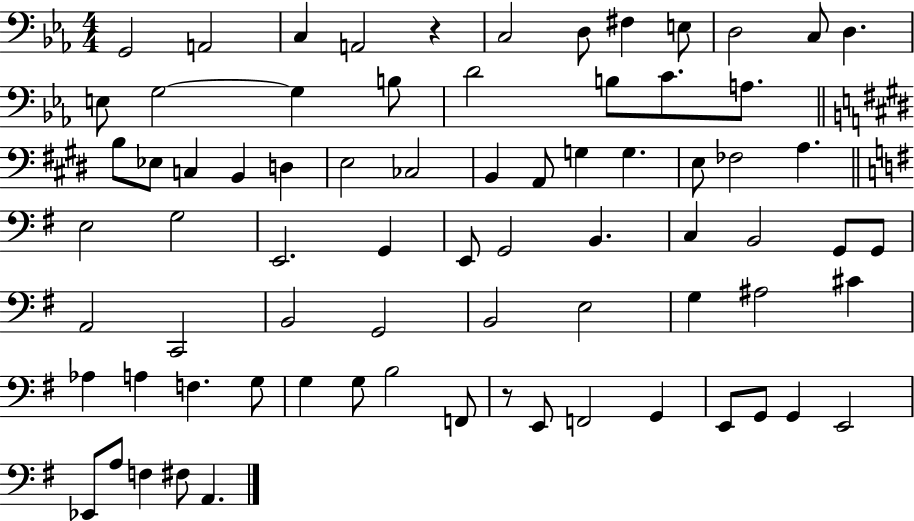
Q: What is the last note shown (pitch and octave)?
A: A2